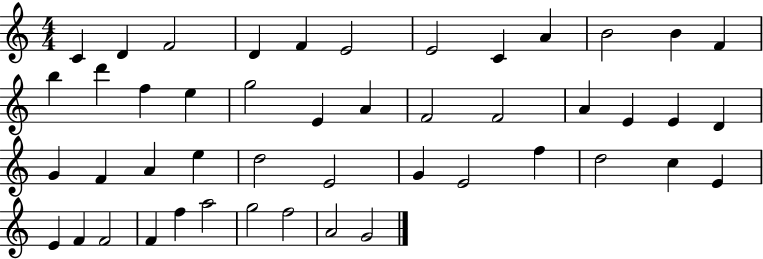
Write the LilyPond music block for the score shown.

{
  \clef treble
  \numericTimeSignature
  \time 4/4
  \key c \major
  c'4 d'4 f'2 | d'4 f'4 e'2 | e'2 c'4 a'4 | b'2 b'4 f'4 | \break b''4 d'''4 f''4 e''4 | g''2 e'4 a'4 | f'2 f'2 | a'4 e'4 e'4 d'4 | \break g'4 f'4 a'4 e''4 | d''2 e'2 | g'4 e'2 f''4 | d''2 c''4 e'4 | \break e'4 f'4 f'2 | f'4 f''4 a''2 | g''2 f''2 | a'2 g'2 | \break \bar "|."
}